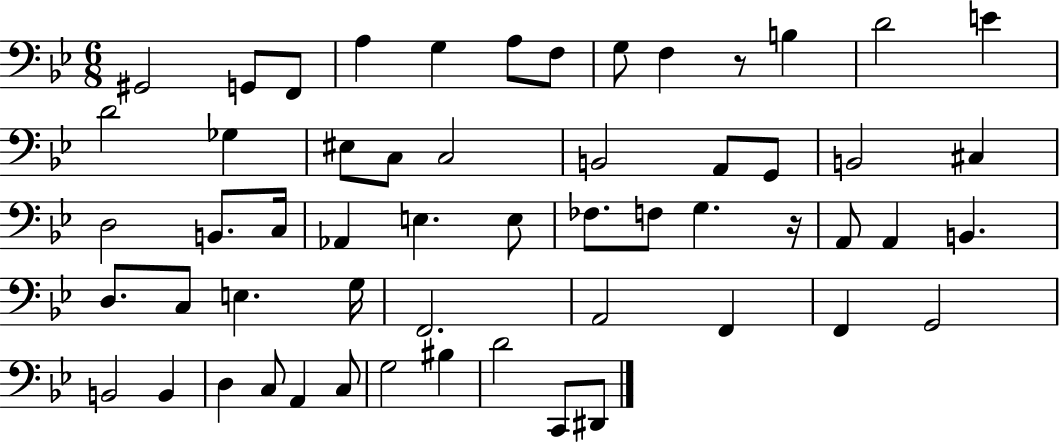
G#2/h G2/e F2/e A3/q G3/q A3/e F3/e G3/e F3/q R/e B3/q D4/h E4/q D4/h Gb3/q E#3/e C3/e C3/h B2/h A2/e G2/e B2/h C#3/q D3/h B2/e. C3/s Ab2/q E3/q. E3/e Fb3/e. F3/e G3/q. R/s A2/e A2/q B2/q. D3/e. C3/e E3/q. G3/s F2/h. A2/h F2/q F2/q G2/h B2/h B2/q D3/q C3/e A2/q C3/e G3/h B#3/q D4/h C2/e D#2/e